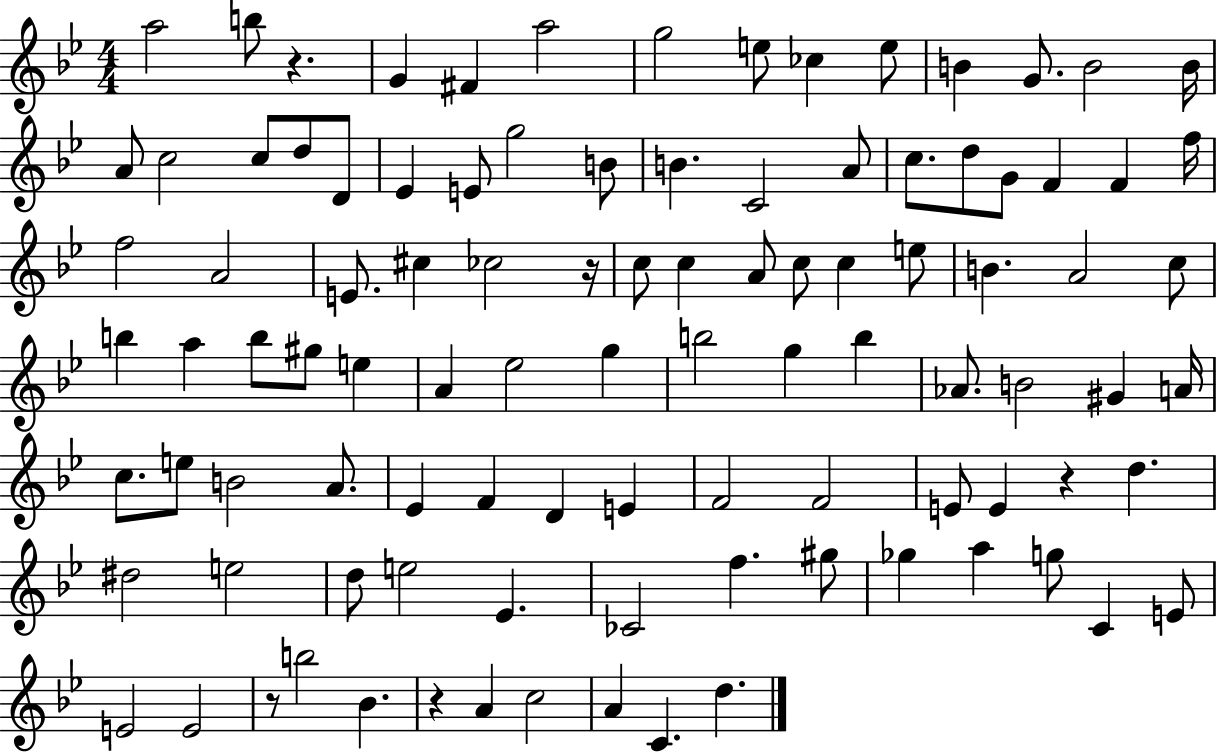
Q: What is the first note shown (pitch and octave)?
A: A5